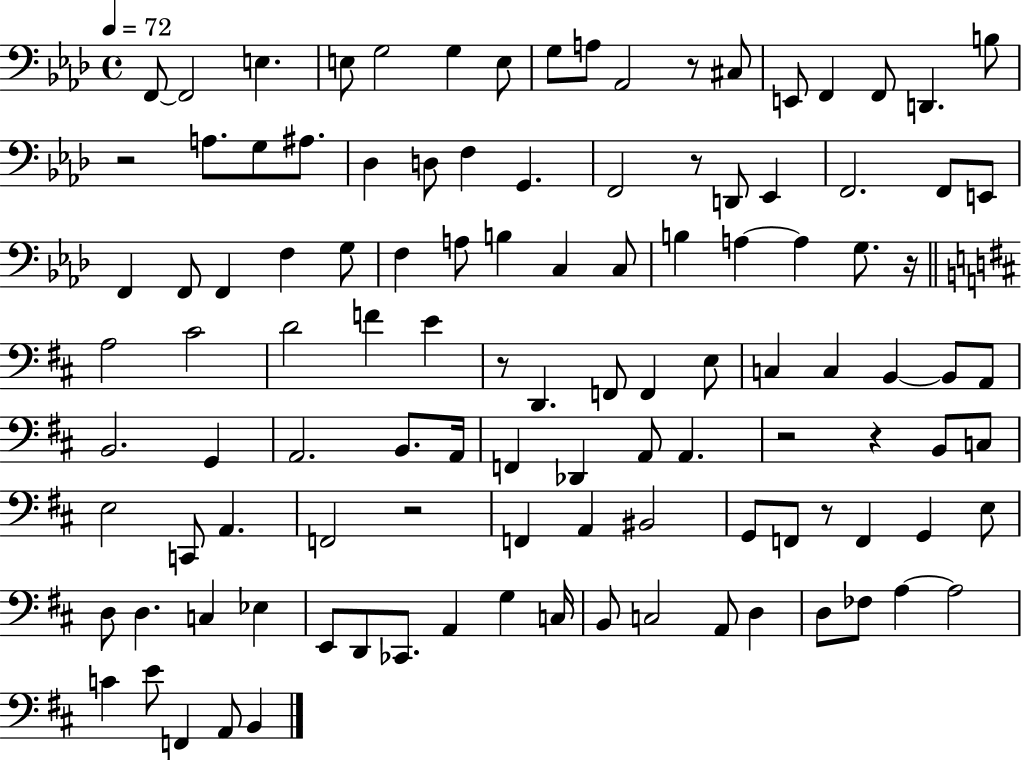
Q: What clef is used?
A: bass